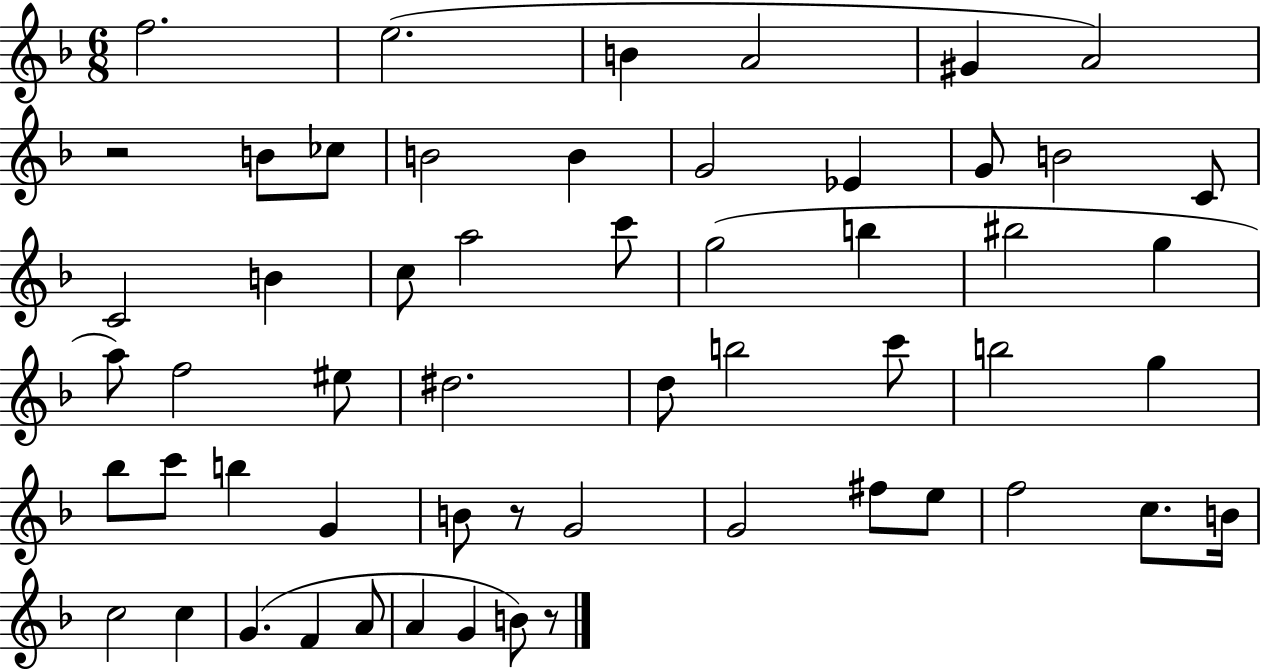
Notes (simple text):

F5/h. E5/h. B4/q A4/h G#4/q A4/h R/h B4/e Cb5/e B4/h B4/q G4/h Eb4/q G4/e B4/h C4/e C4/h B4/q C5/e A5/h C6/e G5/h B5/q B#5/h G5/q A5/e F5/h E#5/e D#5/h. D5/e B5/h C6/e B5/h G5/q Bb5/e C6/e B5/q G4/q B4/e R/e G4/h G4/h F#5/e E5/e F5/h C5/e. B4/s C5/h C5/q G4/q. F4/q A4/e A4/q G4/q B4/e R/e